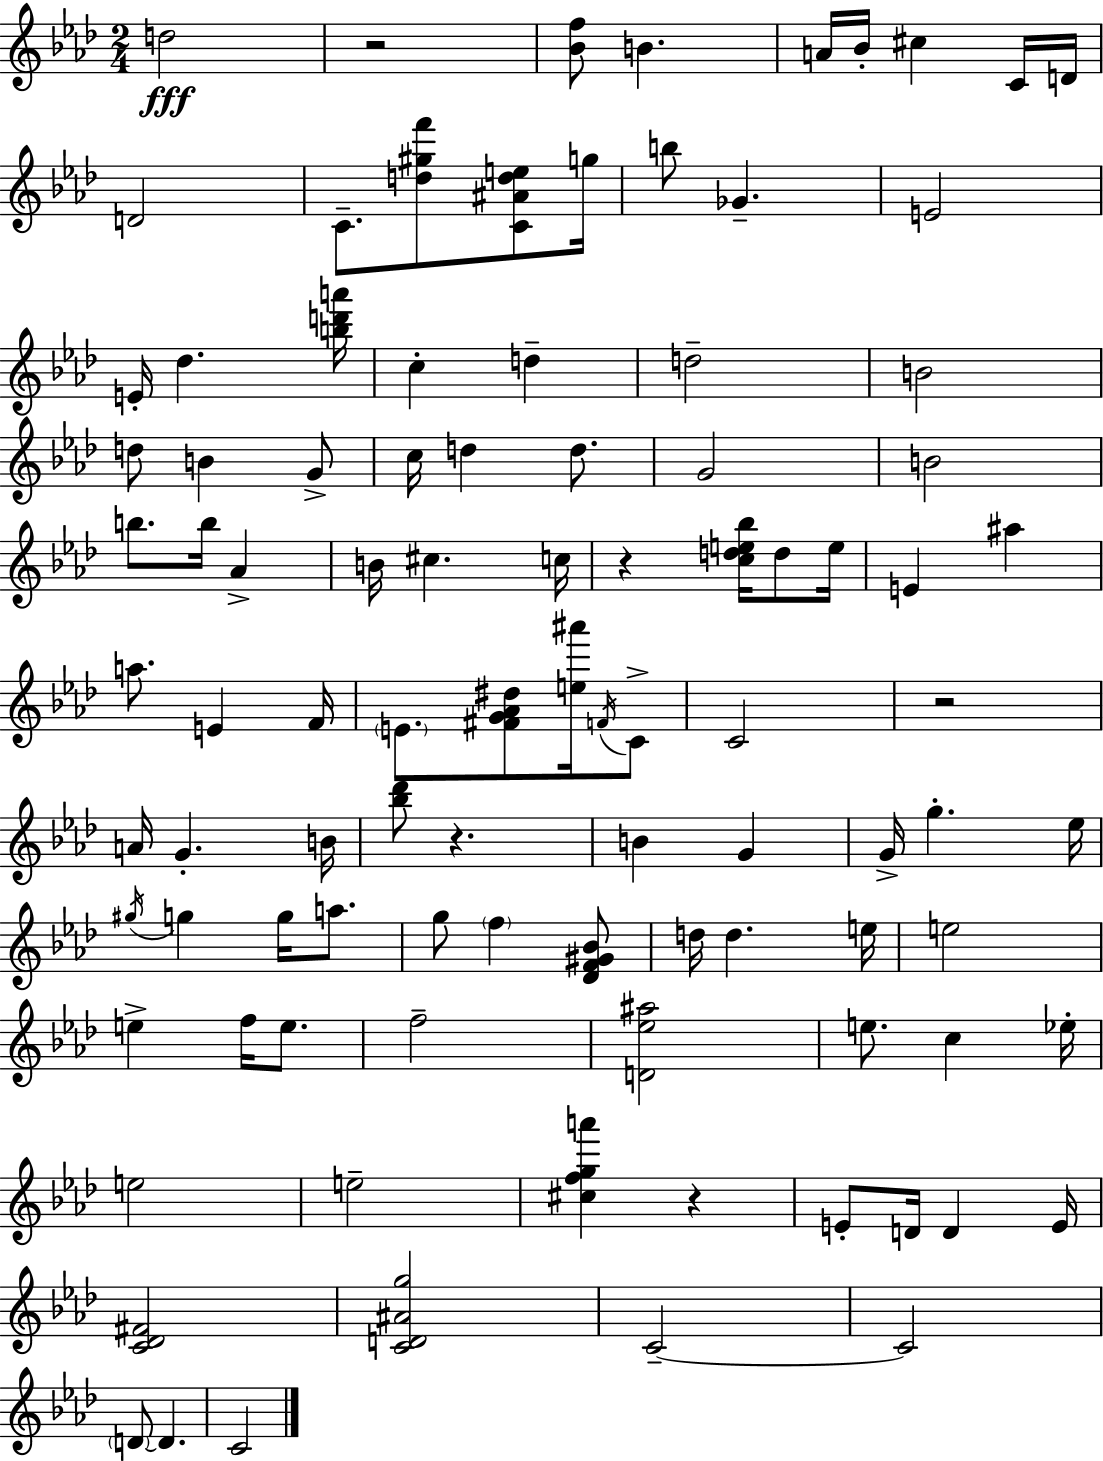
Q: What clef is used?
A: treble